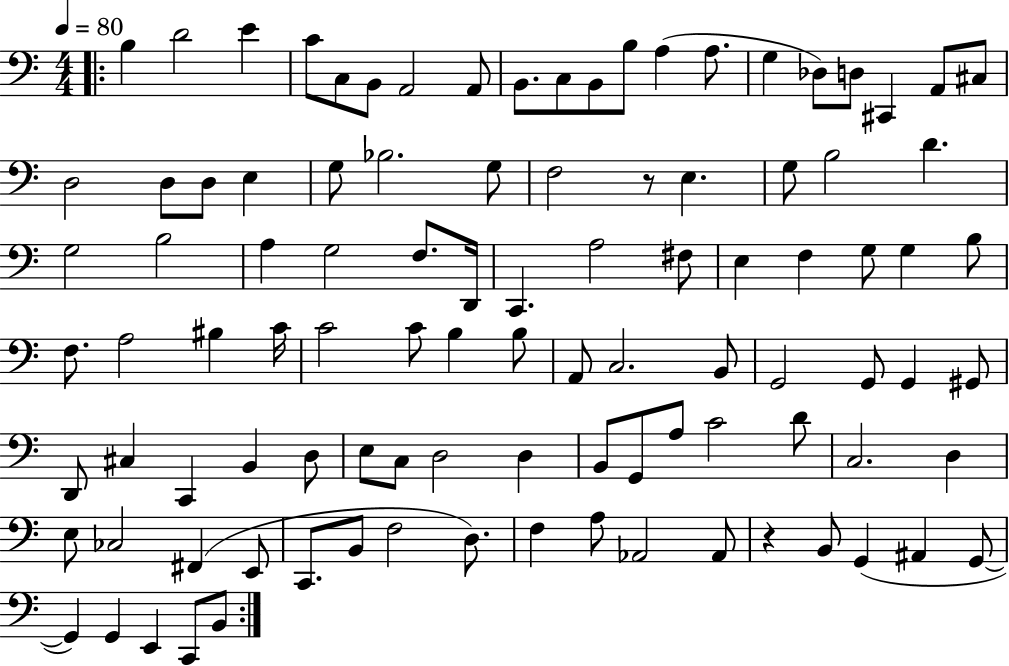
{
  \clef bass
  \numericTimeSignature
  \time 4/4
  \key c \major
  \tempo 4 = 80
  \repeat volta 2 { \bar ".|:" b4 d'2 e'4 | c'8 c8 b,8 a,2 a,8 | b,8. c8 b,8 b8 a4( a8. | g4 des8) d8 cis,4 a,8 cis8 | \break d2 d8 d8 e4 | g8 bes2. g8 | f2 r8 e4. | g8 b2 d'4. | \break g2 b2 | a4 g2 f8. d,16 | c,4. a2 fis8 | e4 f4 g8 g4 b8 | \break f8. a2 bis4 c'16 | c'2 c'8 b4 b8 | a,8 c2. b,8 | g,2 g,8 g,4 gis,8 | \break d,8 cis4 c,4 b,4 d8 | e8 c8 d2 d4 | b,8 g,8 a8 c'2 d'8 | c2. d4 | \break e8 ces2 fis,4( e,8 | c,8. b,8 f2 d8.) | f4 a8 aes,2 aes,8 | r4 b,8 g,4( ais,4 g,8~ | \break g,4) g,4 e,4 c,8 b,8 | }
}